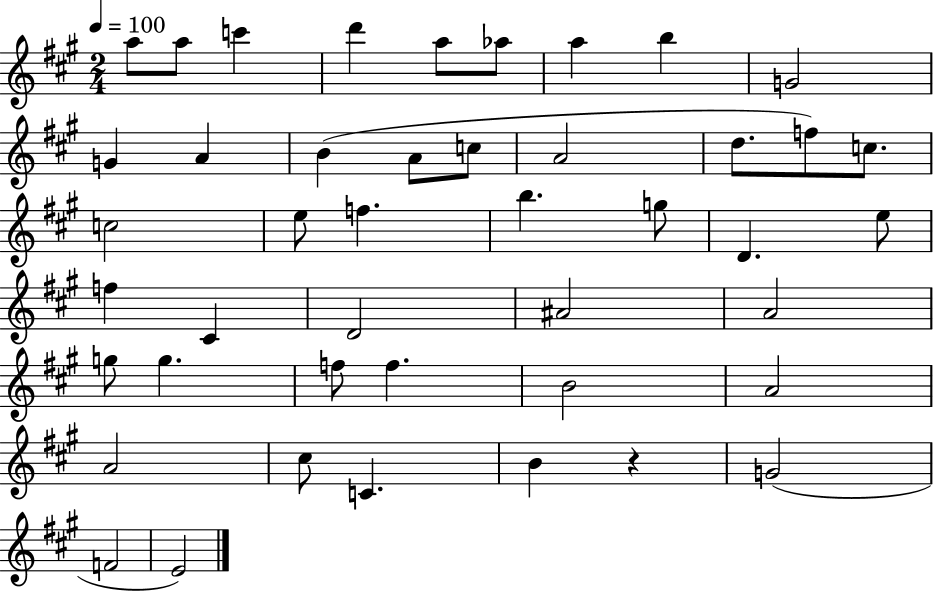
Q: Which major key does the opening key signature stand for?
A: A major